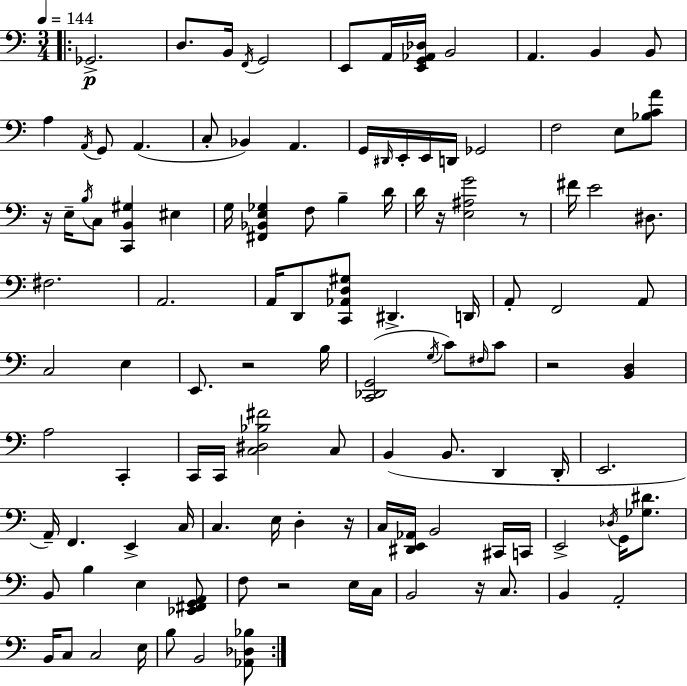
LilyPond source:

{
  \clef bass
  \numericTimeSignature
  \time 3/4
  \key a \minor
  \tempo 4 = 144
  \repeat volta 2 { \bar ".|:" ges,2.->\p | d8. b,16 \acciaccatura { f,16 } g,2 | e,8 a,16 <e, g, aes, des>16 b,2 | a,4. b,4 b,8 | \break a4 \acciaccatura { a,16 } g,8 a,4.( | c8-. bes,4) a,4. | g,16 \grace { dis,16 } e,16-. e,16 d,16 ges,2 | f2 e8 <bes c' a'>8 | \break r16 e16-- \acciaccatura { b16 } c8 <c, b, gis>4 eis4 | g16 <fis, bes, e ges>4 f8 b4-- d'16 | d'16 r16 <e ais g'>2 r8 | fis'16 e'2 dis8. | \break fis2. | a,2. | a,16 d,8 <c, aes, d gis>8 dis,4.-> d,16 | a,8-. f,2 a,8 | \break c2 e4 | e,8. r2 b16 | <c, des, g,>2( \acciaccatura { g16 } c'8) \grace { fis16 } c'8 | r2 <b, d>4 | \break a2 c,4-. | c,16 c,16 <c dis bes fis'>2 c8 | b,4( b,8. d,4 d,16-. | e,2. | \break a,16--) f,4. e,4-> c16 | c4. e16 d4-. r16 | c16 <dis, e, aes,>16 b,2 cis,16 c,16 | e,2-> \acciaccatura { des16 } g,16 <ges dis'>8. | \break b,8 b4 e4 <ees, fis, g, a,>8 | f8 r2 e16 c16 | b,2 r16 c8. | b,4 a,2-. | \break b,16 c8 c2 e16 | b8 b,2 <aes, des bes>8 | }
}